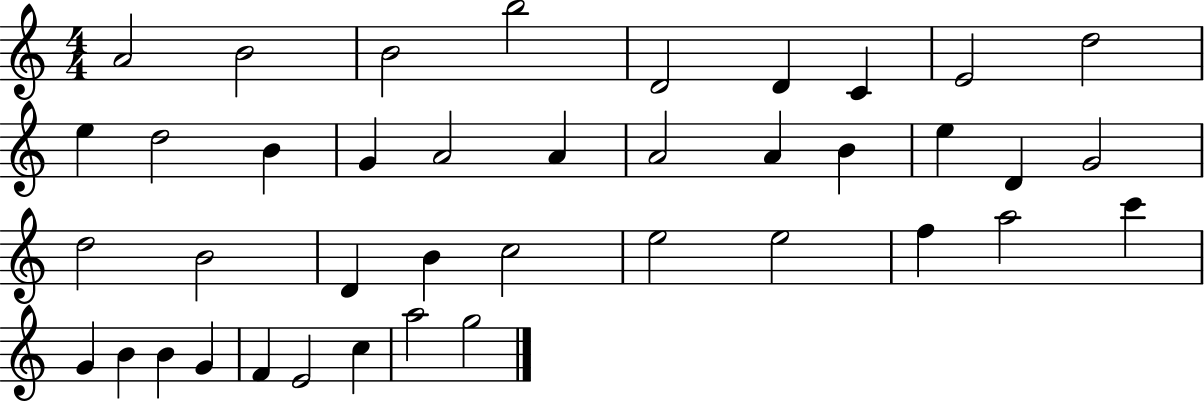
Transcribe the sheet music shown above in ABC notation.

X:1
T:
M:4/4
L:1/8
K:C
A4 B4 | B4 b4 | D4 D2 C2 | E4 d4 |
e2 d4 B2 | G2 A4 A2 | A4 A2 B2 | e2 D2 G4 |
d4 B4 | D2 B2 c4 | e4 e4 | f2 a4 c'2 |
G2 B2 B2 G2 | F2 E4 c2 | a4 g4 |]